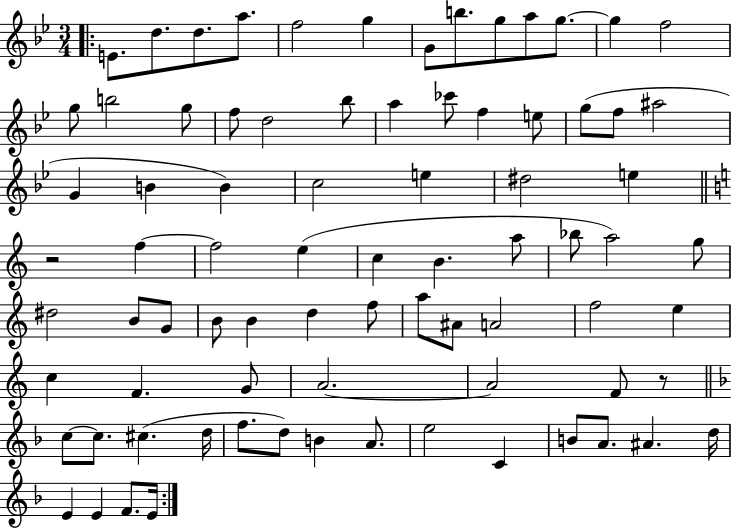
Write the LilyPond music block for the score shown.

{
  \clef treble
  \numericTimeSignature
  \time 3/4
  \key bes \major
  \repeat volta 2 { \bar ".|:" e'8. d''8. d''8. a''8. | f''2 g''4 | g'8 b''8. g''8 a''8 g''8.~ | g''4 f''2 | \break g''8 b''2 g''8 | f''8 d''2 bes''8 | a''4 ces'''8 f''4 e''8 | g''8( f''8 ais''2 | \break g'4 b'4 b'4) | c''2 e''4 | dis''2 e''4 | \bar "||" \break \key c \major r2 f''4~ | f''2 e''4( | c''4 b'4. a''8 | bes''8 a''2) g''8 | \break dis''2 b'8 g'8 | b'8 b'4 d''4 f''8 | a''8 ais'8 a'2 | f''2 e''4 | \break c''4 f'4. g'8 | a'2.~ | a'2 f'8 r8 | \bar "||" \break \key d \minor c''8~ c''8. cis''4.( d''16 | f''8. d''8) b'4 a'8. | e''2 c'4 | b'8 a'8. ais'4. d''16 | \break e'4 e'4 f'8. e'16 | }
}